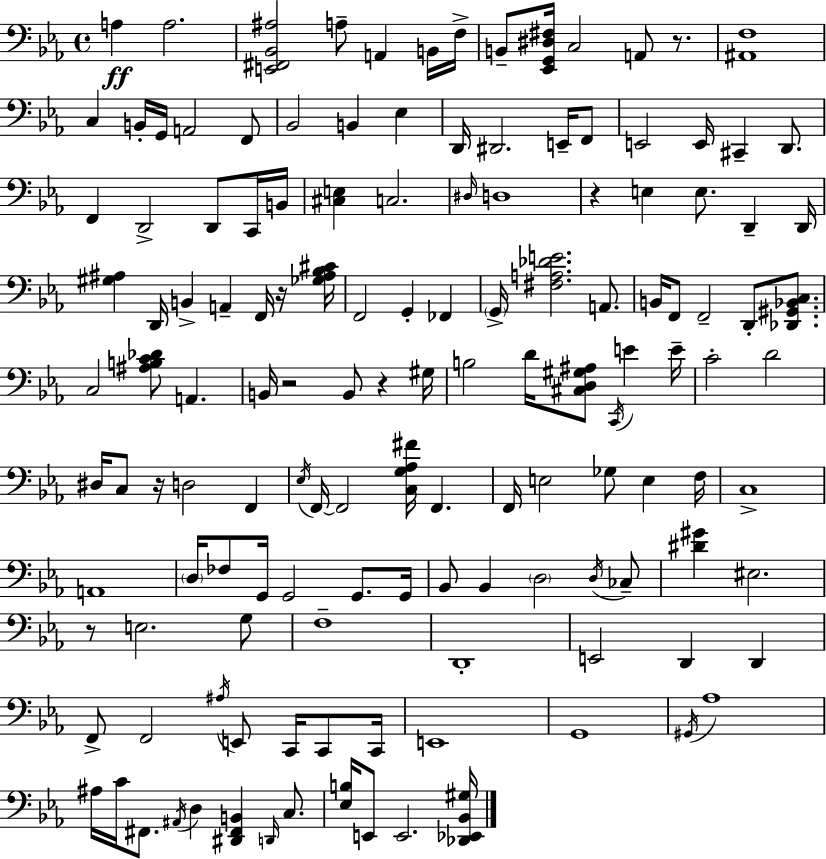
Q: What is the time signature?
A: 4/4